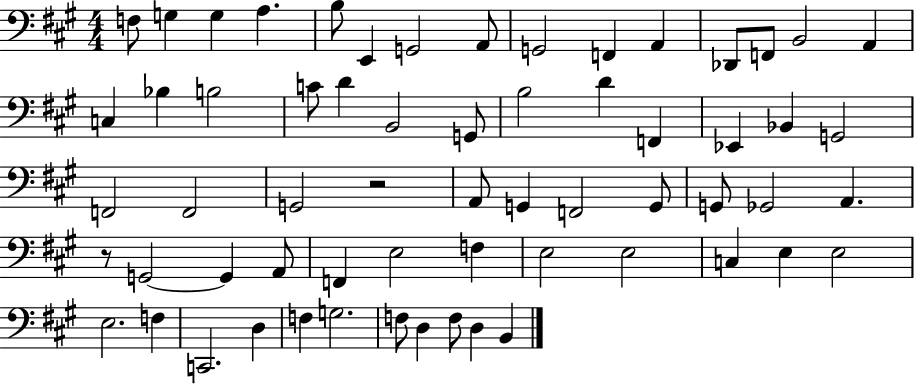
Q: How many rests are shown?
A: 2